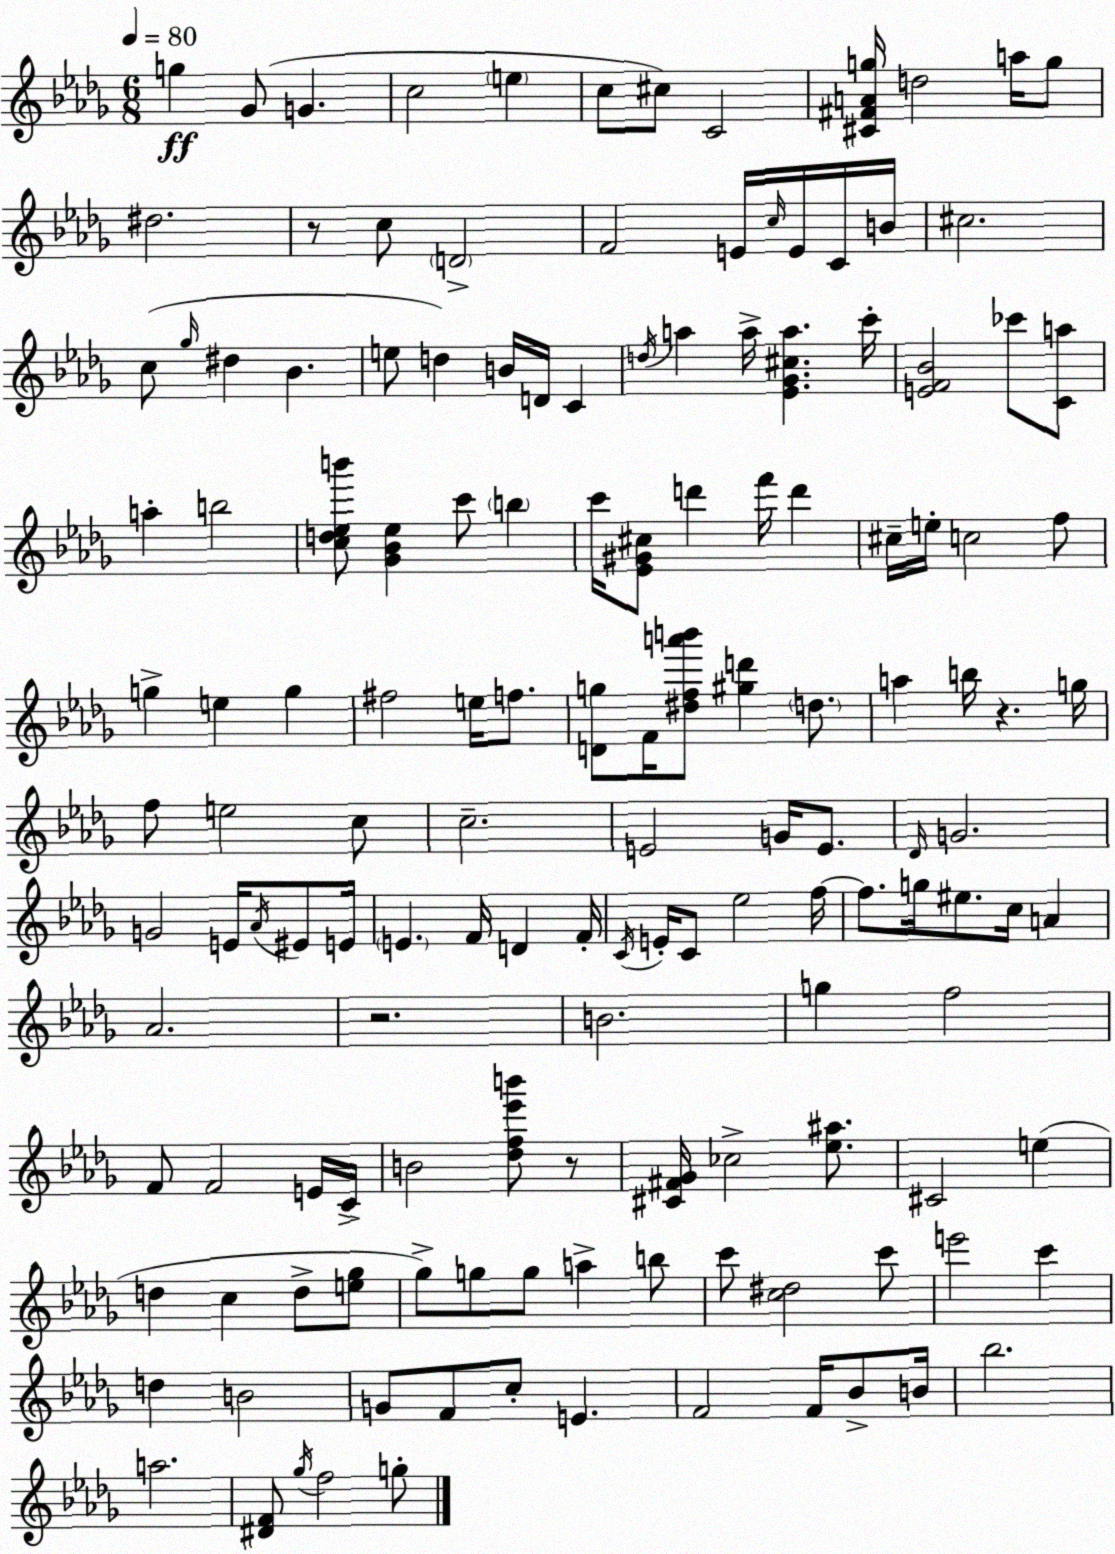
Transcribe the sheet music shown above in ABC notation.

X:1
T:
M:6/8
L:1/8
Q:1/4=80
K:Bbm
!ff!=g2 (_G =G3 | c4 =e2 | c ^c) =C4 | [^C^F=A=g]/2 =d4 =a/2 =g |
^d6 | z c !accent!=D4 | F4 =E/2 {c/2} =E/2 C/2 =B/2 | ^c6 |
(c {g/2} ^d2 B3 | =e =d2) =B/2 =D/2 C2 | {/=d/2} =a2 !accent!=a/2 [EG^c=a]3 .=c'/2 | [=EFB]4 _c' [=C=a] |
.=a2 =b4 | [c=de=b'] [G_Be]2 c' =b2 | c'/2 [E^G^c] =d'2 f'/2 =d'2 | !tenuto!^c/2 .=e/2 =c4 f |
!accent!=g2 =e2 =g2 | ^f4 =e/2 =f3/2 | [=D=g] F/2 [^df=a'=b'] [^g=d']2 =d3/2 | =a2 =b/2 z3 =g/2 |
f =e4 c | !tenuto!c6 | =E4 =G/2 =E3/2 | {D/2} =G6 |
=G4 =E/2 {/A/2} ^E =E/2 | =E3 F/2 =D2 .F/2 | {/C/2} .=E/2 C _e4 f/2- | f3/2 =g/2 ^e3/2 c/2 =A2 |
A6 | z6 | =B6 | =g2 f4 |
F F4 =E/2 !accent!C/2 | =B4 [dfe'=b'] z | [^C^FG]/2 !accent!_c4 [e^a]3/2 | ^C4 (=e2 |
=d2 c2 !accent!=d [=eg] | !accent!g) =g =g !accent!=a2 =b | c' [c^d]4 c' | =e'4 c'2 |
=d2 =B4 | =G F .c =E3 | F4 F/2 !accent!B =B/2 | b6 |
=a6 | [^DF] {/g/2} f4 .=g |]